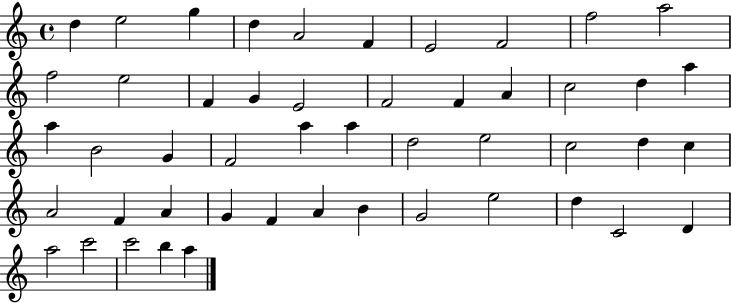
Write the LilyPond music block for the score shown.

{
  \clef treble
  \time 4/4
  \defaultTimeSignature
  \key c \major
  d''4 e''2 g''4 | d''4 a'2 f'4 | e'2 f'2 | f''2 a''2 | \break f''2 e''2 | f'4 g'4 e'2 | f'2 f'4 a'4 | c''2 d''4 a''4 | \break a''4 b'2 g'4 | f'2 a''4 a''4 | d''2 e''2 | c''2 d''4 c''4 | \break a'2 f'4 a'4 | g'4 f'4 a'4 b'4 | g'2 e''2 | d''4 c'2 d'4 | \break a''2 c'''2 | c'''2 b''4 a''4 | \bar "|."
}